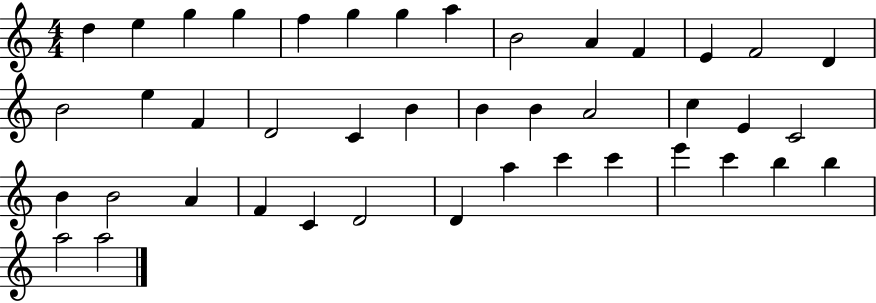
D5/q E5/q G5/q G5/q F5/q G5/q G5/q A5/q B4/h A4/q F4/q E4/q F4/h D4/q B4/h E5/q F4/q D4/h C4/q B4/q B4/q B4/q A4/h C5/q E4/q C4/h B4/q B4/h A4/q F4/q C4/q D4/h D4/q A5/q C6/q C6/q E6/q C6/q B5/q B5/q A5/h A5/h